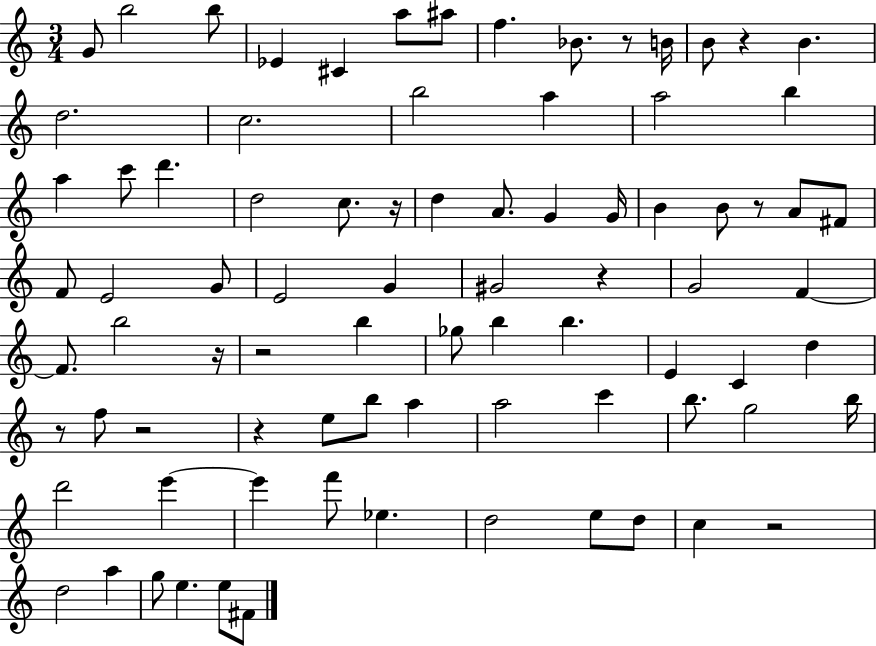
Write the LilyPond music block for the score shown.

{
  \clef treble
  \numericTimeSignature
  \time 3/4
  \key c \major
  g'8 b''2 b''8 | ees'4 cis'4 a''8 ais''8 | f''4. bes'8. r8 b'16 | b'8 r4 b'4. | \break d''2. | c''2. | b''2 a''4 | a''2 b''4 | \break a''4 c'''8 d'''4. | d''2 c''8. r16 | d''4 a'8. g'4 g'16 | b'4 b'8 r8 a'8 fis'8 | \break f'8 e'2 g'8 | e'2 g'4 | gis'2 r4 | g'2 f'4~ | \break f'8. b''2 r16 | r2 b''4 | ges''8 b''4 b''4. | e'4 c'4 d''4 | \break r8 f''8 r2 | r4 e''8 b''8 a''4 | a''2 c'''4 | b''8. g''2 b''16 | \break d'''2 e'''4~ | e'''4 f'''8 ees''4. | d''2 e''8 d''8 | c''4 r2 | \break d''2 a''4 | g''8 e''4. e''8 fis'8 | \bar "|."
}